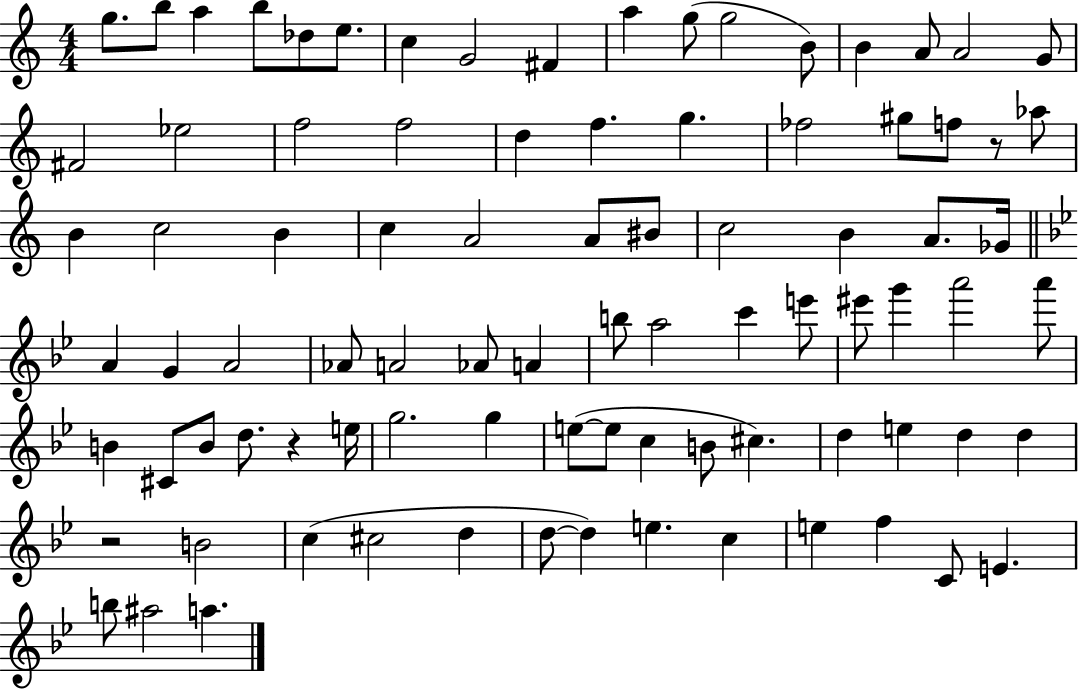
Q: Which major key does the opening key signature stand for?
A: C major